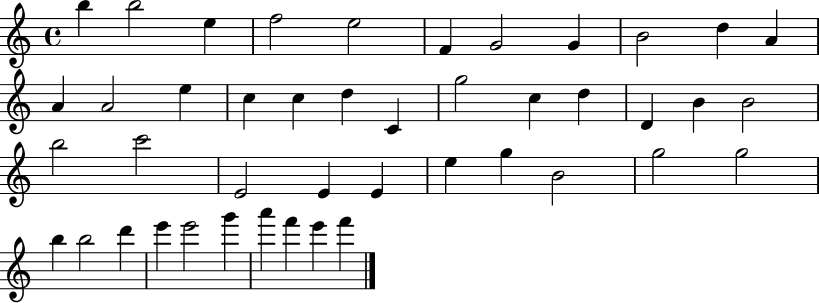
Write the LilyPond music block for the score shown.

{
  \clef treble
  \time 4/4
  \defaultTimeSignature
  \key c \major
  b''4 b''2 e''4 | f''2 e''2 | f'4 g'2 g'4 | b'2 d''4 a'4 | \break a'4 a'2 e''4 | c''4 c''4 d''4 c'4 | g''2 c''4 d''4 | d'4 b'4 b'2 | \break b''2 c'''2 | e'2 e'4 e'4 | e''4 g''4 b'2 | g''2 g''2 | \break b''4 b''2 d'''4 | e'''4 e'''2 g'''4 | a'''4 f'''4 e'''4 f'''4 | \bar "|."
}